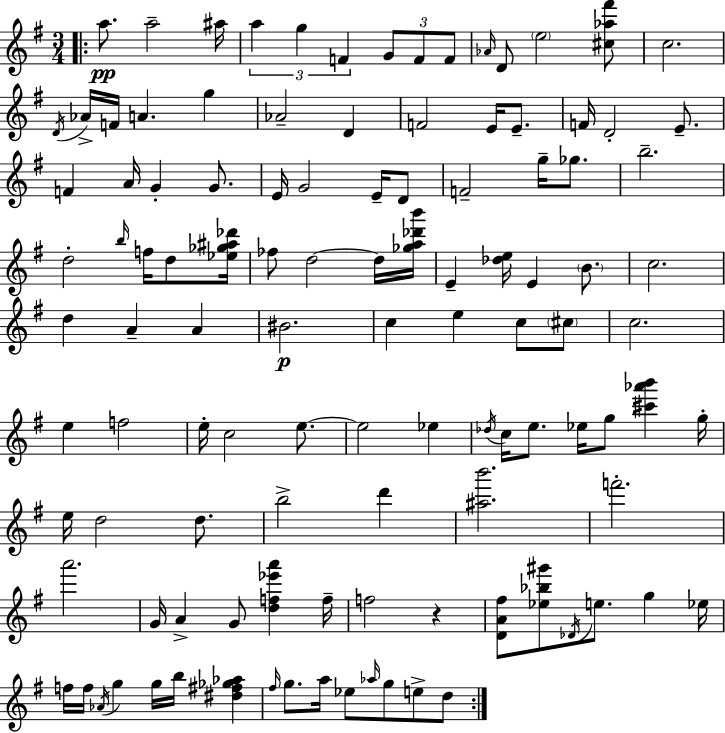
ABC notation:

X:1
T:
M:3/4
L:1/8
K:G
|: !pp!a3/2 !tenuto!a4 ^a/2 | (3a2 g2 =F2 (3G =F =F | {_A/2} D e4 [^c_af'] | c6 |
{/D/2} !accent!_A/2 =F/2 =A3 g2 | !tenuto!_A4 D2 | =F4 E/2 !tenuto!E3/2 | =F/2 .D4 !tenuto!E3/2 |
=F2 A/2 .G2 G3/2 | E/2 G4 !tenuto!E/2 D | !tenuto!=F4 !tenuto!g/2 _g3/2 | !tenuto!b6 |
.d4 {b/2} =f/2 d [_e_g^a_d']/2 | _f d4- d/2 [_ga_d'b']/2 | !tenuto!E2 [_de]/2 E2 B3/2 | c6 |
d2 !tenuto!A2 A2 | !p!^B6 | c2 e2 c ^c | c6 |
e2 =f4 | .e/2 c4 e3/2- | e4 _e2 | {/_d/2} c/2 e3/2 _e/2 g [^c'_a'b']2 .g/2 |
e/2 d4 d3/2 | !accent!b4 d'2 | [^ab']6 | .=f'6 |
a'6 | G/2 !accent!A2 G [d=f_e'a']2 !tenuto!=f/2 | =f4 z2 | [DAf] [_e_b^g'] {/_D/2} =e3/2 =g2 _e/2 |
=f/2 =f/2 {/_A/2} g2 g/2 b/2 [^d^f_g_a]2 | {f/2} g3/2 a/2 _e {_a/2} g !accent!=e d :|